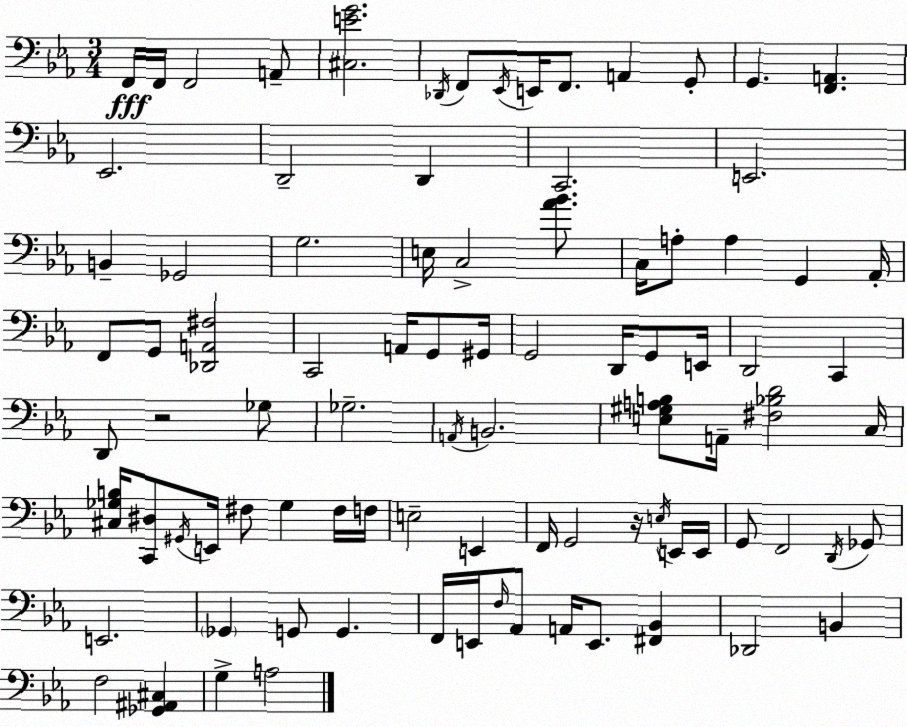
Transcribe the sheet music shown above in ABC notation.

X:1
T:
M:3/4
L:1/8
K:Cm clef=bass
!fff!F,,/2 F,,/2 F,,4 !tenuto!=A,, | [^C,=EG]6 | {/_D,,/2} F,, {/E,,/2} =E,,/2 F,,3/2 =A,,2 .G,, | G,,3 [F,,=A,,]3 |
E,,6 | !tenuto!D,,4 D,,2 | C,,6 | =E,,6 |
!tenuto!=B,,2 _G,,4 | G,6 | =E,/2 !accent!C,4 [AB]3/2 | C,/2 .=A, =A,2 G,,2 ._A,,/2 |
F,, G,, [_D,,=A,,^F,]4 | C,,4 =A,,/2 G,, ^G,,/2 | G,,4 D,,/2 G,, =E,,/2 | D,,4 C,,2 |
D,, z4 _G, | !tenuto!_G,6 | {/=A,,/2} =B,,6 | [=E,^G,=A,=B,] !tenuto!=A,,/2 [^F,_B,D]4 C,/2 |
[^C,_G,=B,]/2 [=C,,^D,] {/^G,,/2} =E,,/2 ^F, _G,2 ^F,/2 =F,/2 | !tenuto!=E,4 =E,,2 | F,,/2 G,,4 z/2 {/=E,/2} =E,,/2 =E,,/2 | G,, F,,4 {/D,,/2} _G,, |
=E,,6 | _G,,2 =G,, =G,,3 | F,,/2 =E,,/2 {F,/2} A,, =A,,/2 =E,,3/2 [^F,,B,,]2 | _D,,4 =B,,2 |
F,4 [_G,,^A,,^C,]2 | !accent!G,2 =A,4 |]